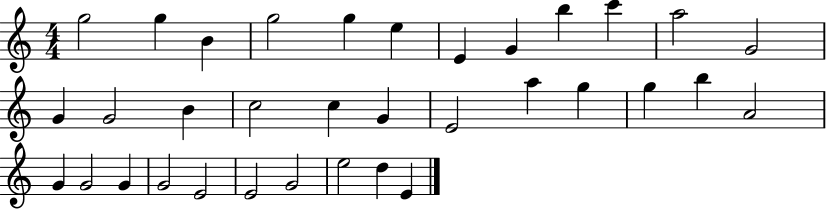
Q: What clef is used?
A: treble